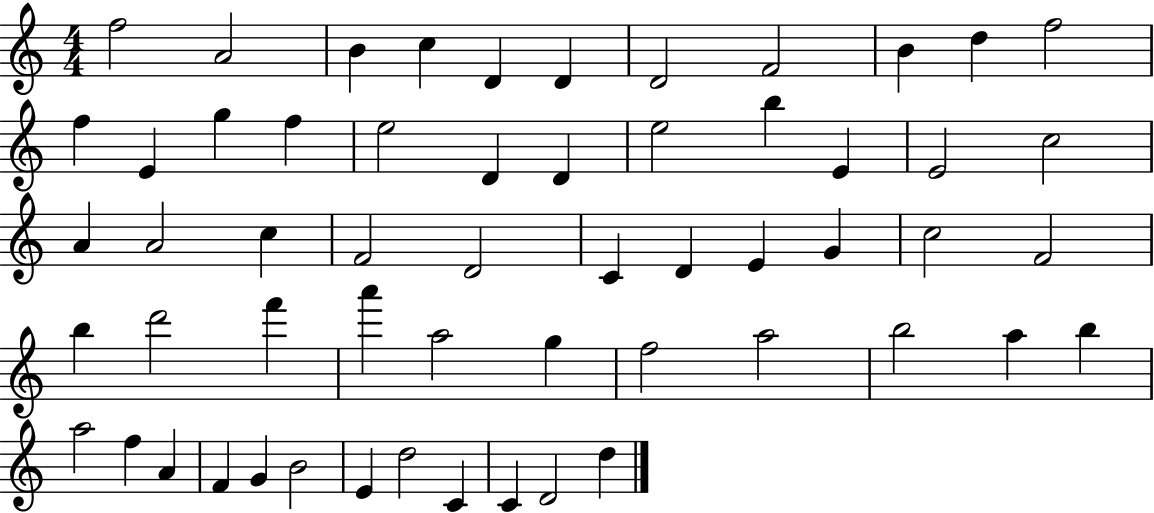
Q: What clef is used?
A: treble